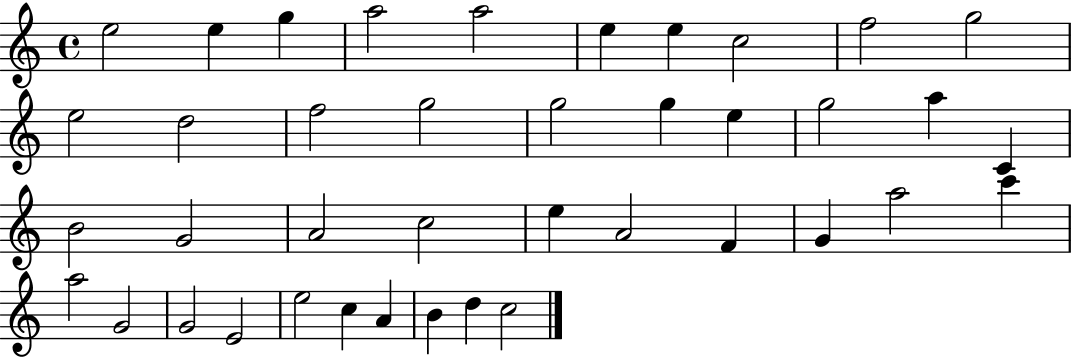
{
  \clef treble
  \time 4/4
  \defaultTimeSignature
  \key c \major
  e''2 e''4 g''4 | a''2 a''2 | e''4 e''4 c''2 | f''2 g''2 | \break e''2 d''2 | f''2 g''2 | g''2 g''4 e''4 | g''2 a''4 c'4 | \break b'2 g'2 | a'2 c''2 | e''4 a'2 f'4 | g'4 a''2 c'''4 | \break a''2 g'2 | g'2 e'2 | e''2 c''4 a'4 | b'4 d''4 c''2 | \break \bar "|."
}